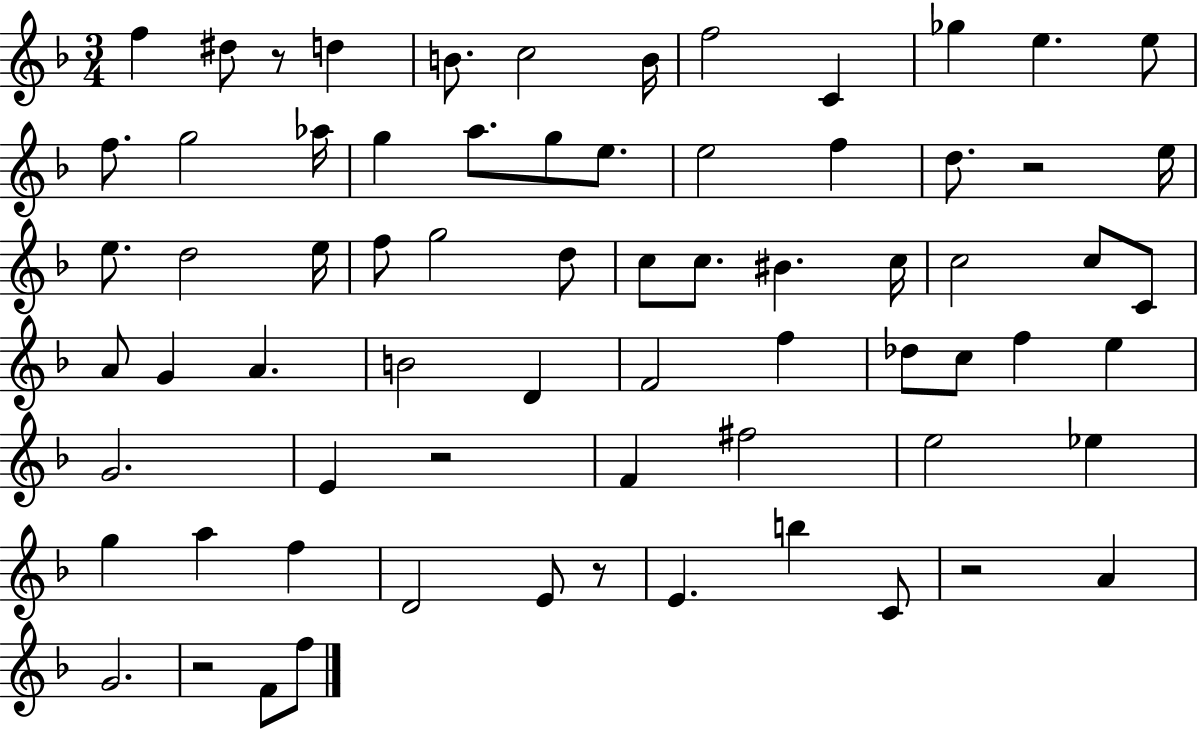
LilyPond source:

{
  \clef treble
  \numericTimeSignature
  \time 3/4
  \key f \major
  f''4 dis''8 r8 d''4 | b'8. c''2 b'16 | f''2 c'4 | ges''4 e''4. e''8 | \break f''8. g''2 aes''16 | g''4 a''8. g''8 e''8. | e''2 f''4 | d''8. r2 e''16 | \break e''8. d''2 e''16 | f''8 g''2 d''8 | c''8 c''8. bis'4. c''16 | c''2 c''8 c'8 | \break a'8 g'4 a'4. | b'2 d'4 | f'2 f''4 | des''8 c''8 f''4 e''4 | \break g'2. | e'4 r2 | f'4 fis''2 | e''2 ees''4 | \break g''4 a''4 f''4 | d'2 e'8 r8 | e'4. b''4 c'8 | r2 a'4 | \break g'2. | r2 f'8 f''8 | \bar "|."
}